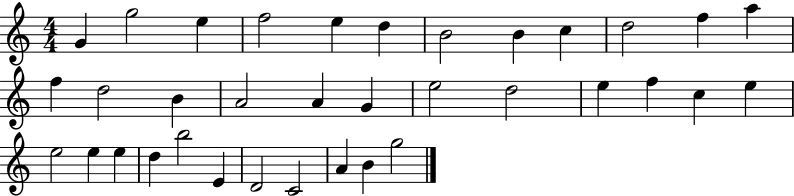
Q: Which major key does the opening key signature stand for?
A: C major